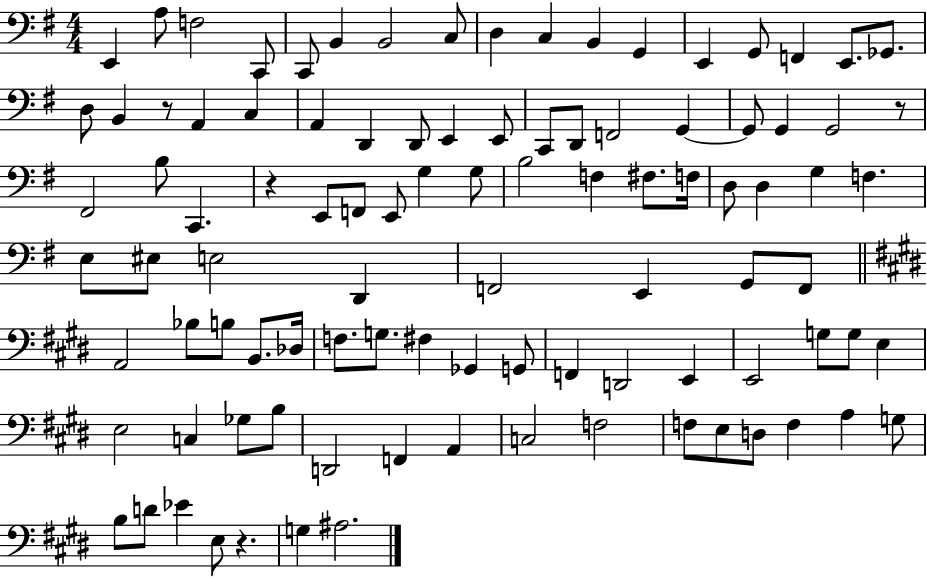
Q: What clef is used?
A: bass